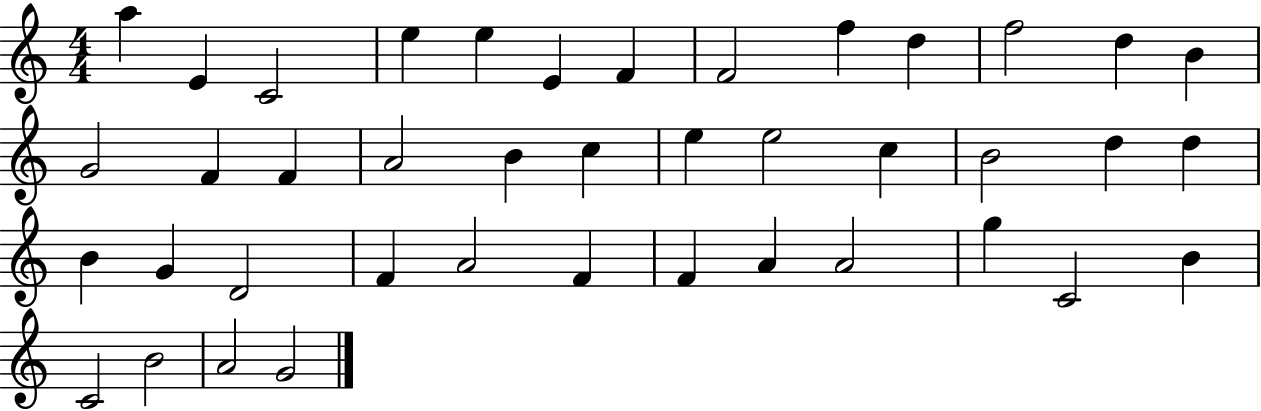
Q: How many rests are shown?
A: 0